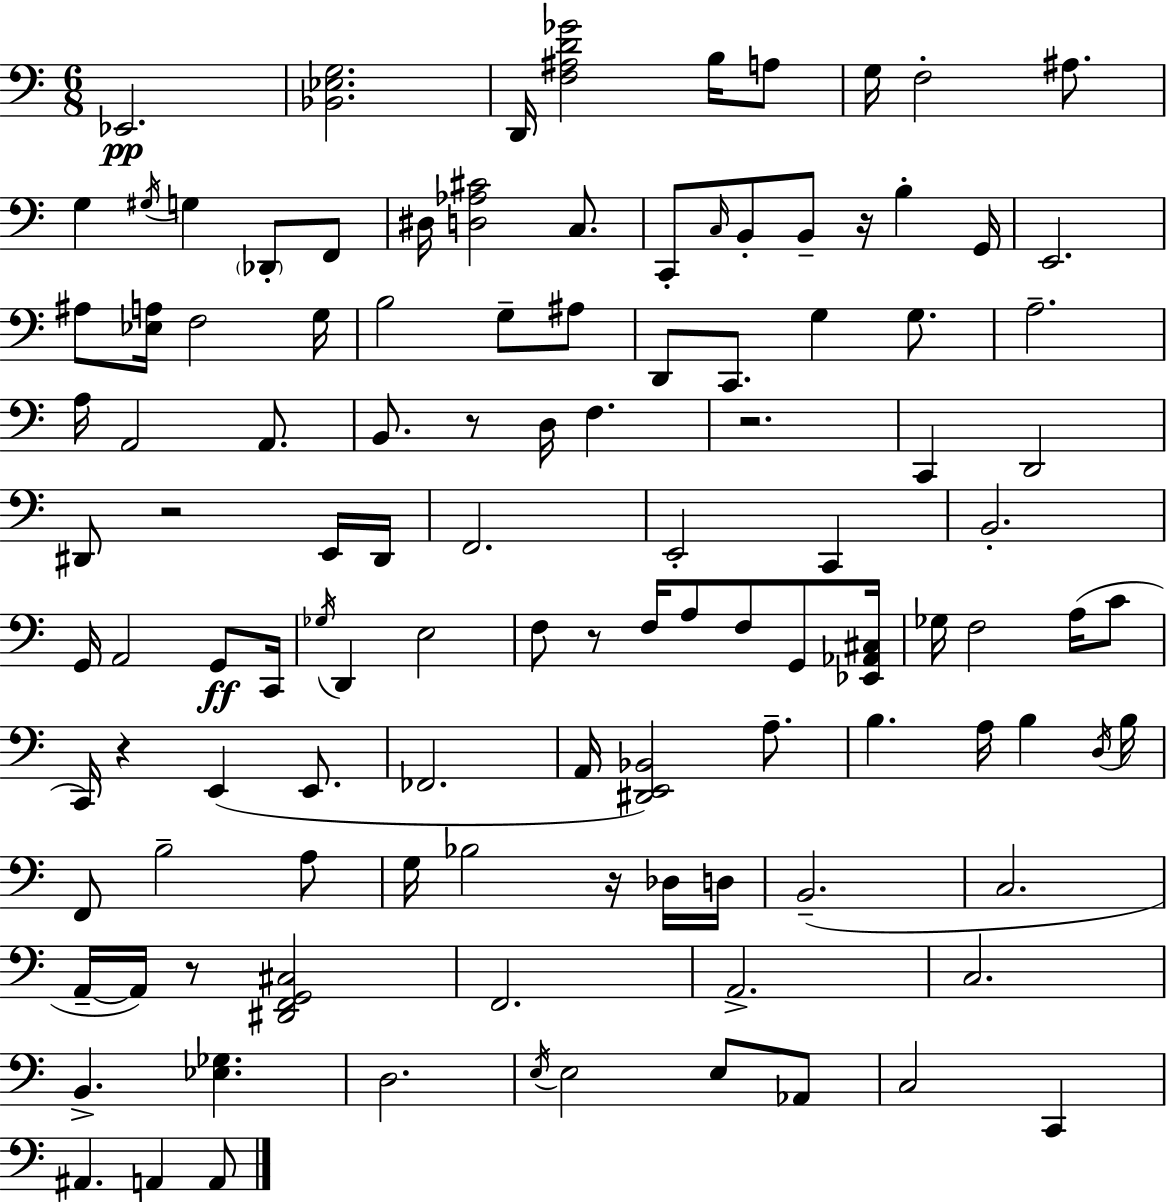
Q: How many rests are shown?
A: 8